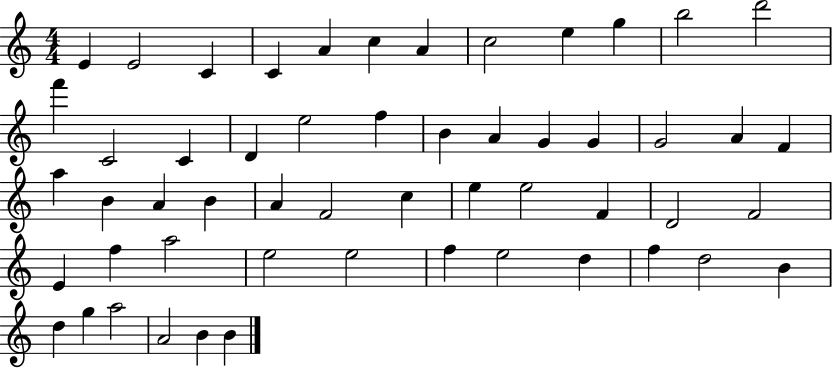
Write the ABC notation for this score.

X:1
T:
M:4/4
L:1/8
K:C
E2 E4 C2 | C2 A2 c2 A2 | c4 e2 g2 | b4 d'4 |
f'2 C4 C2 | D2 e4 f2 | B2 A2 G2 G2 | G4 A2 F2 |
a2 B2 A2 B2 | A2 F4 c2 | e2 e4 F2 | D4 F4 |
E2 f2 a4 | e4 e4 | f2 e4 d2 | f2 d4 B2 |
d2 g2 a4 | A4 B2 B2 |]